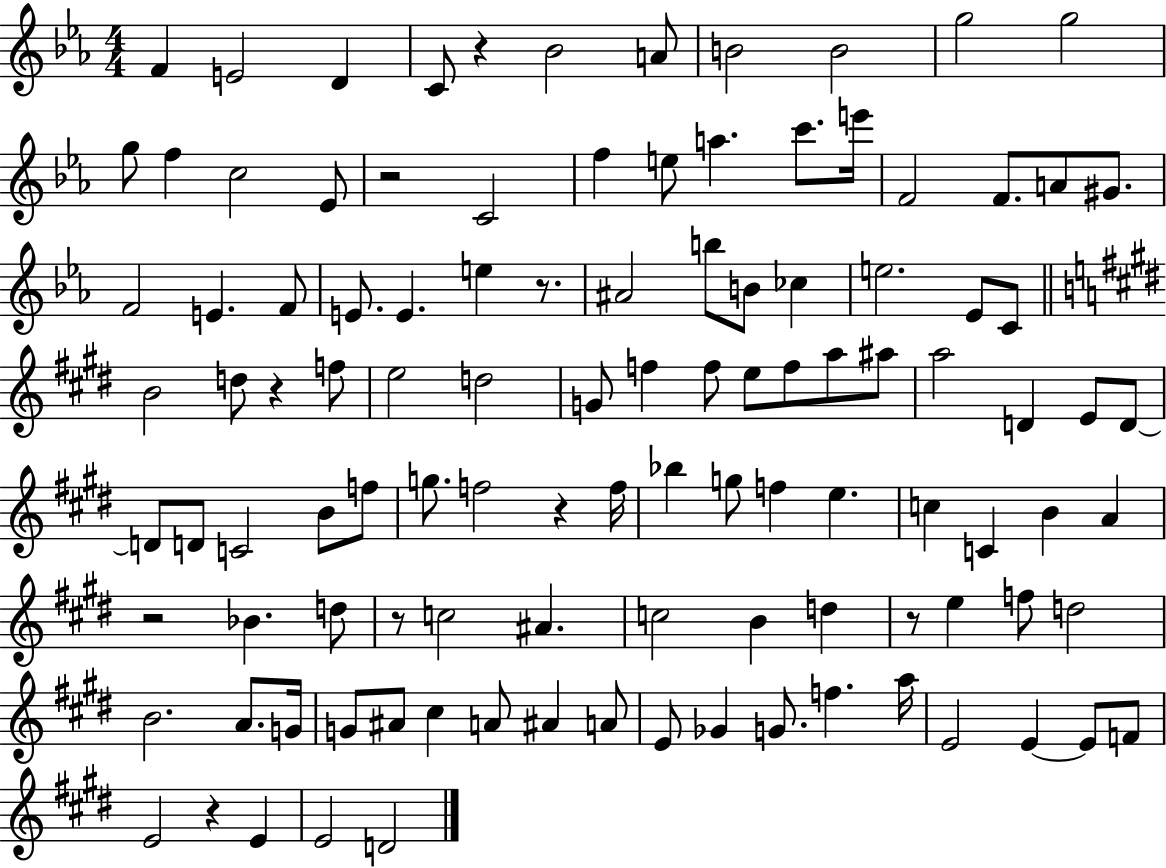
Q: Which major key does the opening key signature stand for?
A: Eb major